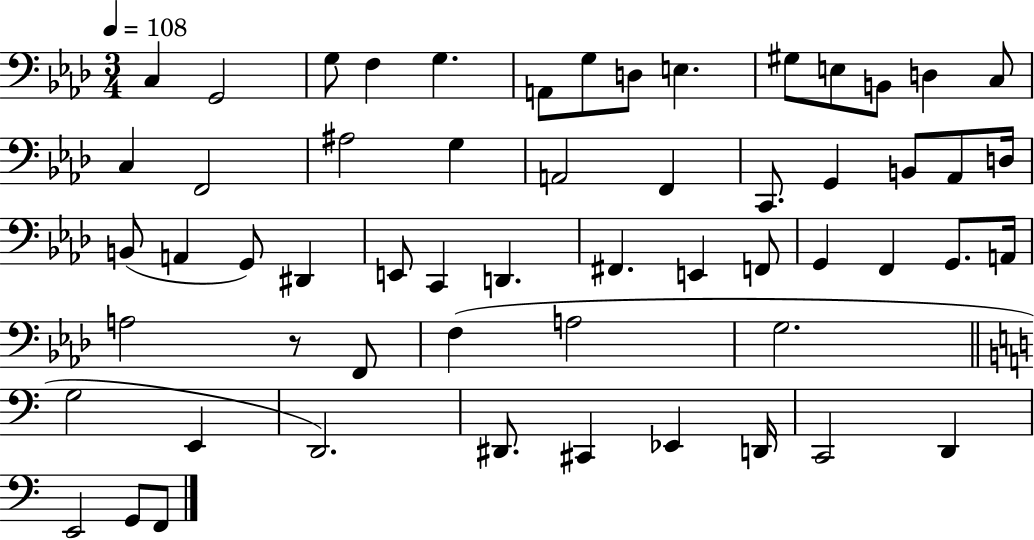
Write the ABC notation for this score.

X:1
T:
M:3/4
L:1/8
Q:1/4=108
K:Ab clef=bass
C,2 G,,4 | G, F,2 G,3 | =A,, G, =D, =E,3 | ^G, =E, =B,, =D,2 C, |
C,2 F,,4 | ^A,4 G,2 | =A,,4 F,,2 | C,,3/2 G,,2 =B,, A,, =D,/2 |
(=B,, =A,,2 G,,) ^D,,2 | =E,, C,,2 =D,,3 | ^F,,3 =E,,2 =F,, | G,,2 F,,2 G,,3/2 =A,,/2 |
=A,4 z F,, | (F,2 =A,4 | G,6 ||
K:C clef=bass
G,4 E,,2 | D,,6) | ^D,,3/2 ^C,,2 _E,,2 =D,,/2 | C,,4 D,,2 |
E,,4 G,, F,, |]